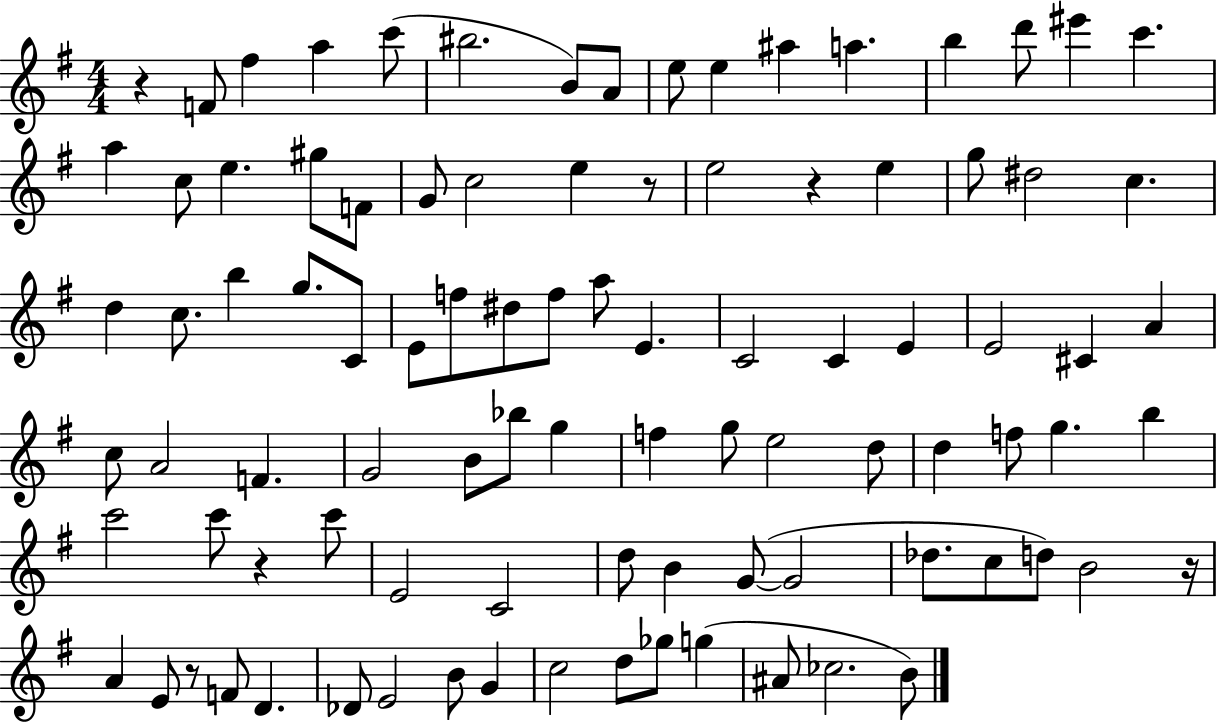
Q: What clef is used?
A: treble